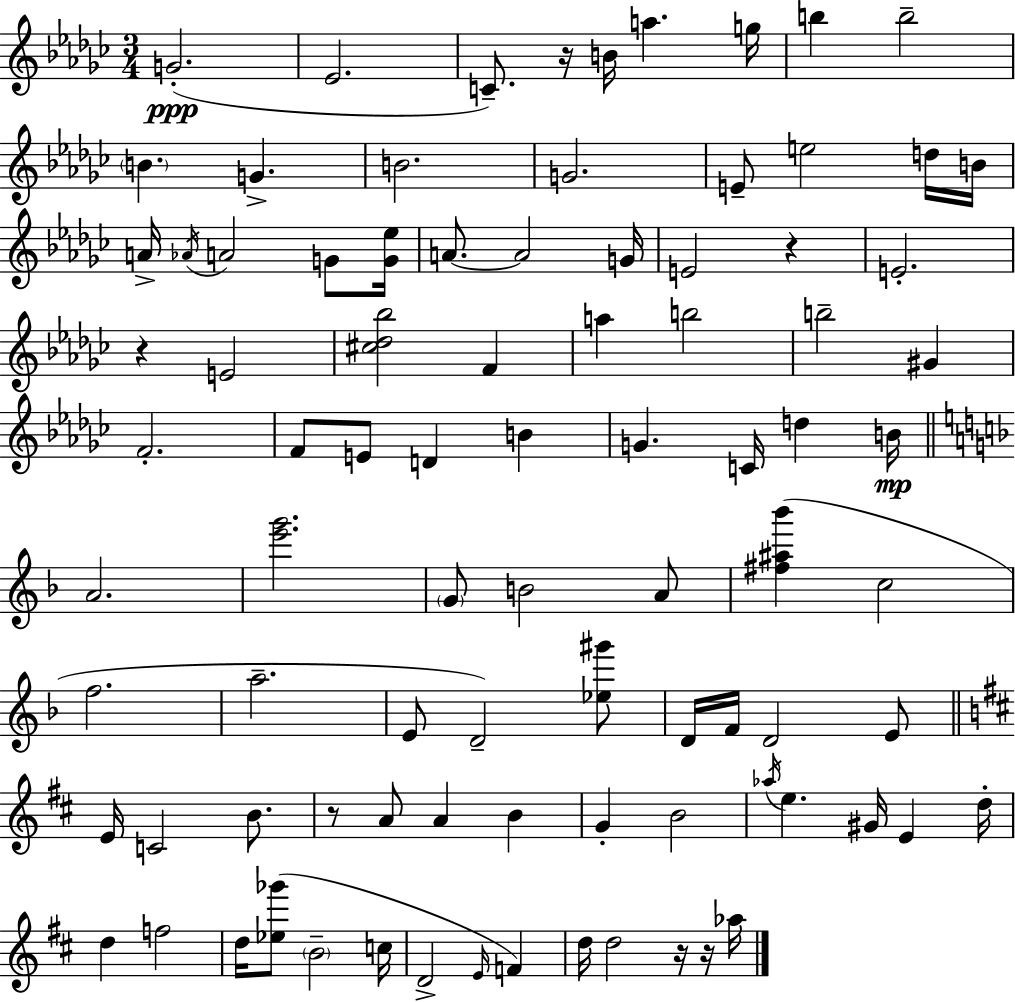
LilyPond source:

{
  \clef treble
  \numericTimeSignature
  \time 3/4
  \key ees \minor
  g'2.-.(\ppp | ees'2. | c'8.--) r16 b'16 a''4. g''16 | b''4 b''2-- | \break \parenthesize b'4. g'4.-> | b'2. | g'2. | e'8-- e''2 d''16 b'16 | \break a'16-> \acciaccatura { aes'16 } a'2 g'8 <g' ees''>16 | a'8.~ a'2 g'16 | e'2 r4 | e'2.-. | \break r4 e'2 | <cis'' des'' bes''>2 f'4 | a''4 b''2 | b''2-- gis'4 | \break f'2.-. | f'8 e'8 d'4 b'4 | g'4. c'16 d''4 b'16\mp | \bar "||" \break \key f \major a'2. | <e''' g'''>2. | \parenthesize g'8 b'2 a'8 | <fis'' ais'' bes'''>4( c''2 | \break f''2. | a''2.-- | e'8 d'2--) <ees'' gis'''>8 | d'16 f'16 d'2 e'8 | \break \bar "||" \break \key b \minor e'16 c'2 b'8. | r8 a'8 a'4 b'4 | g'4-. b'2 | \acciaccatura { aes''16 } e''4. gis'16 e'4 d''16-. | \break d''4 f''2 | d''16 <ees'' ges'''>8( \parenthesize b'2-- c''16 | d'2-> \grace { e'16 }) f'4 | d''16 d''2 r16 r16 aes''16 | \break \bar "|."
}